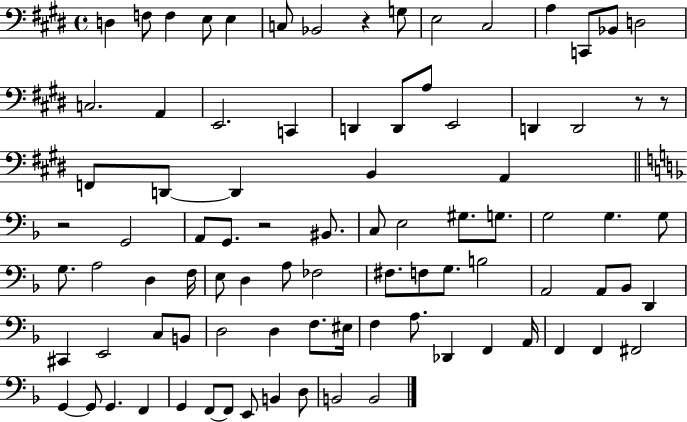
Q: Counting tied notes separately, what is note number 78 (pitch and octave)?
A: F2